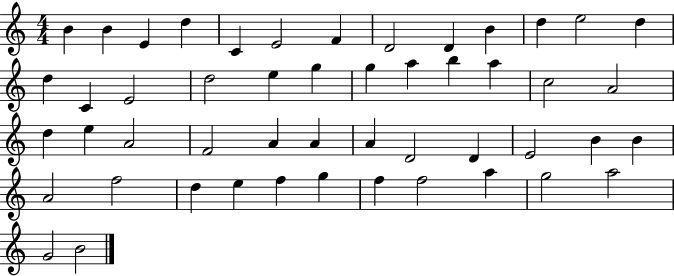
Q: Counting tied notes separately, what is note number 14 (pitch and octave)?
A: D5